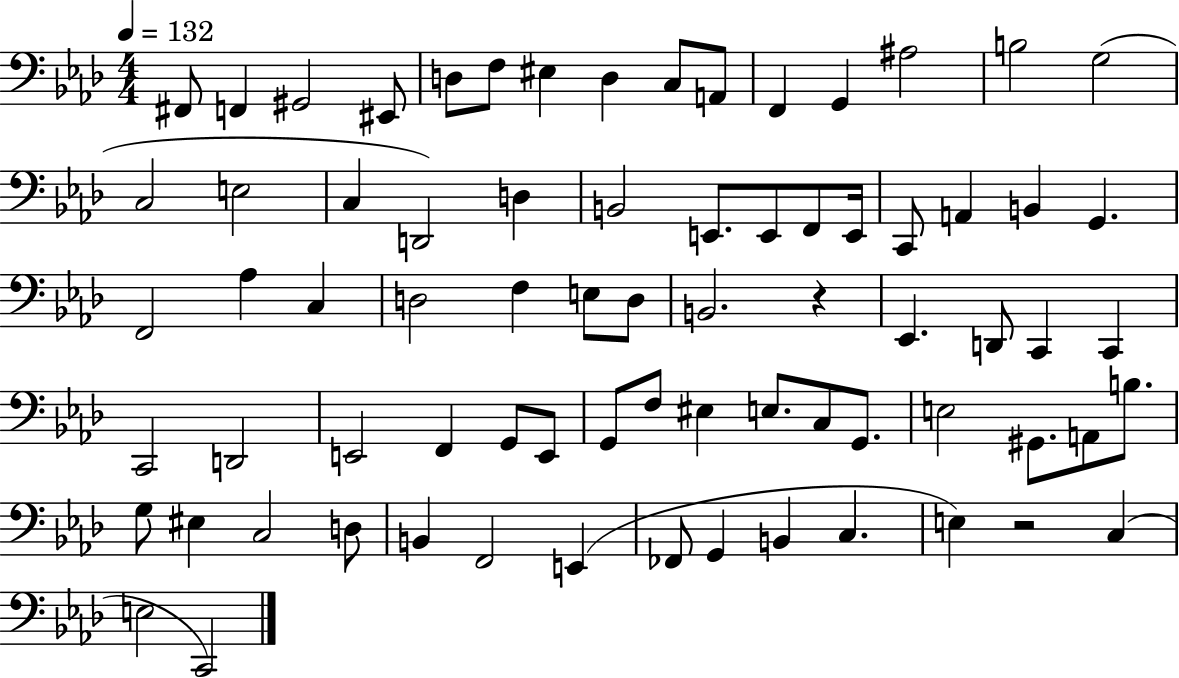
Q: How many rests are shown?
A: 2